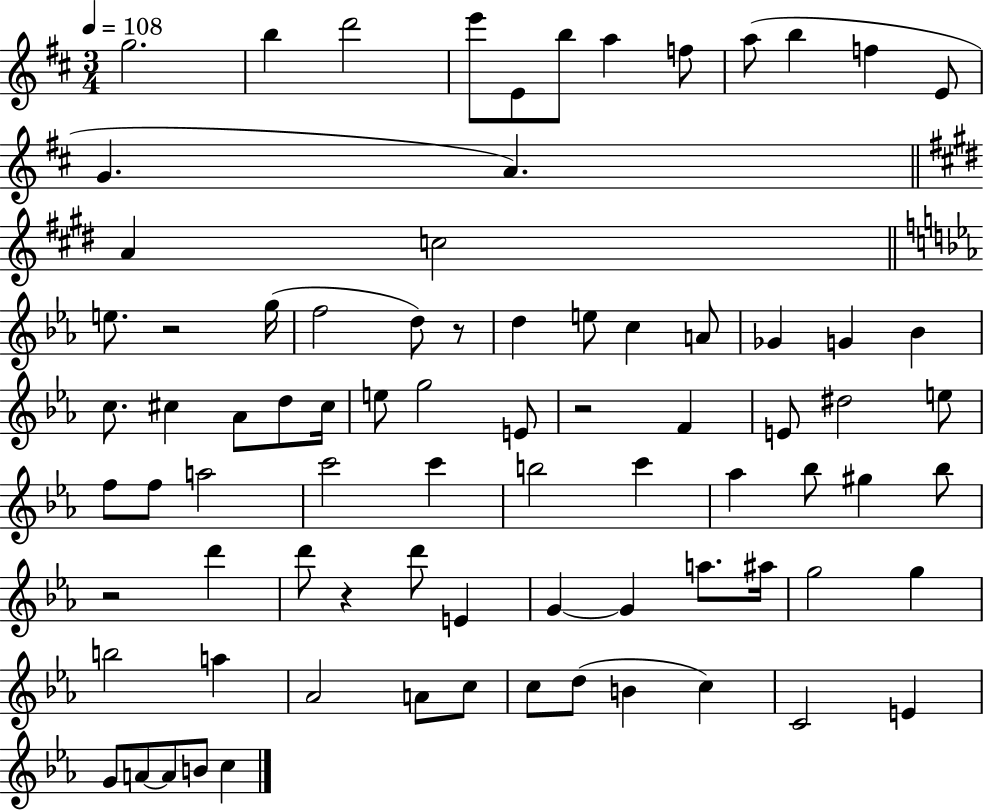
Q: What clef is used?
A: treble